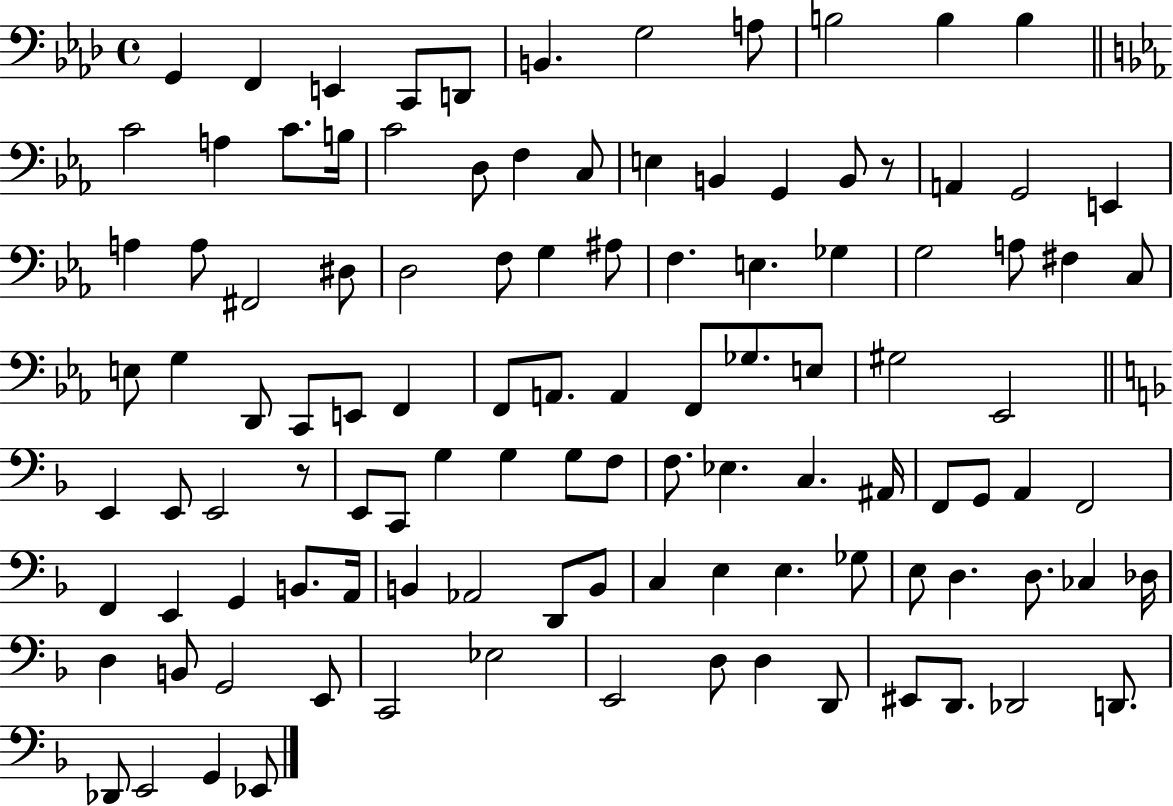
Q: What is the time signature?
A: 4/4